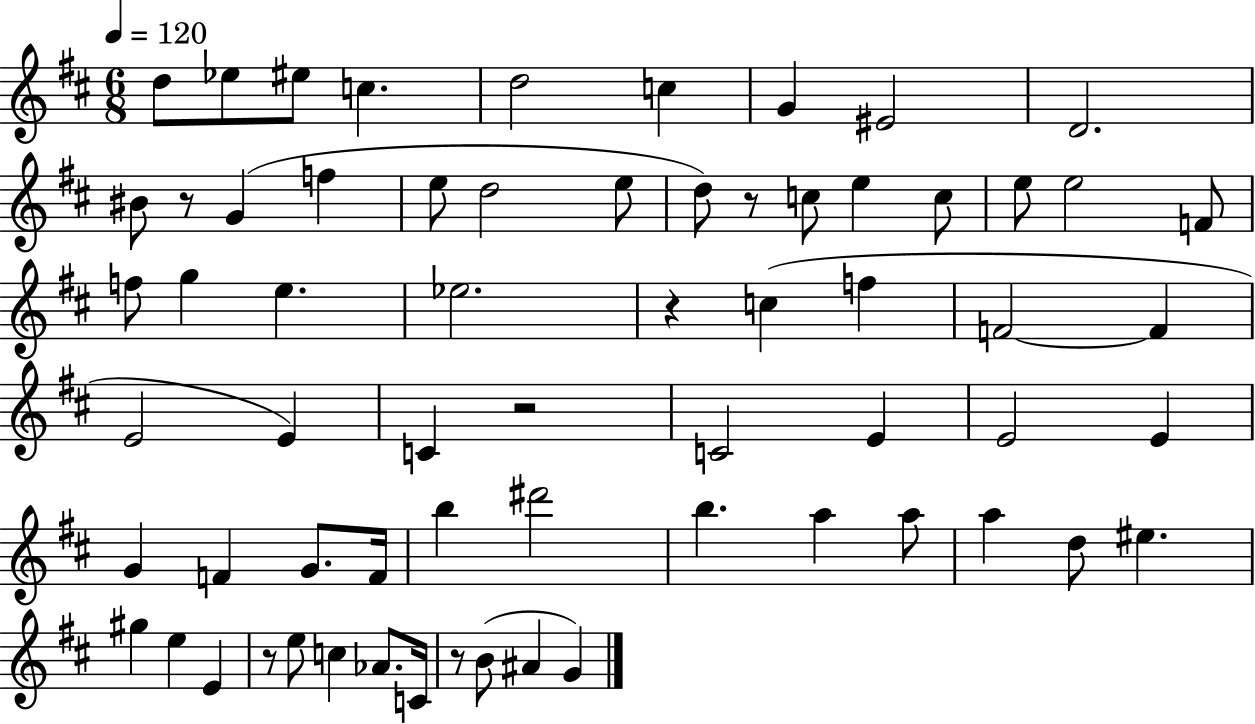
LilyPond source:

{
  \clef treble
  \numericTimeSignature
  \time 6/8
  \key d \major
  \tempo 4 = 120
  d''8 ees''8 eis''8 c''4. | d''2 c''4 | g'4 eis'2 | d'2. | \break bis'8 r8 g'4( f''4 | e''8 d''2 e''8 | d''8) r8 c''8 e''4 c''8 | e''8 e''2 f'8 | \break f''8 g''4 e''4. | ees''2. | r4 c''4( f''4 | f'2~ f'4 | \break e'2 e'4) | c'4 r2 | c'2 e'4 | e'2 e'4 | \break g'4 f'4 g'8. f'16 | b''4 dis'''2 | b''4. a''4 a''8 | a''4 d''8 eis''4. | \break gis''4 e''4 e'4 | r8 e''8 c''4 aes'8. c'16 | r8 b'8( ais'4 g'4) | \bar "|."
}